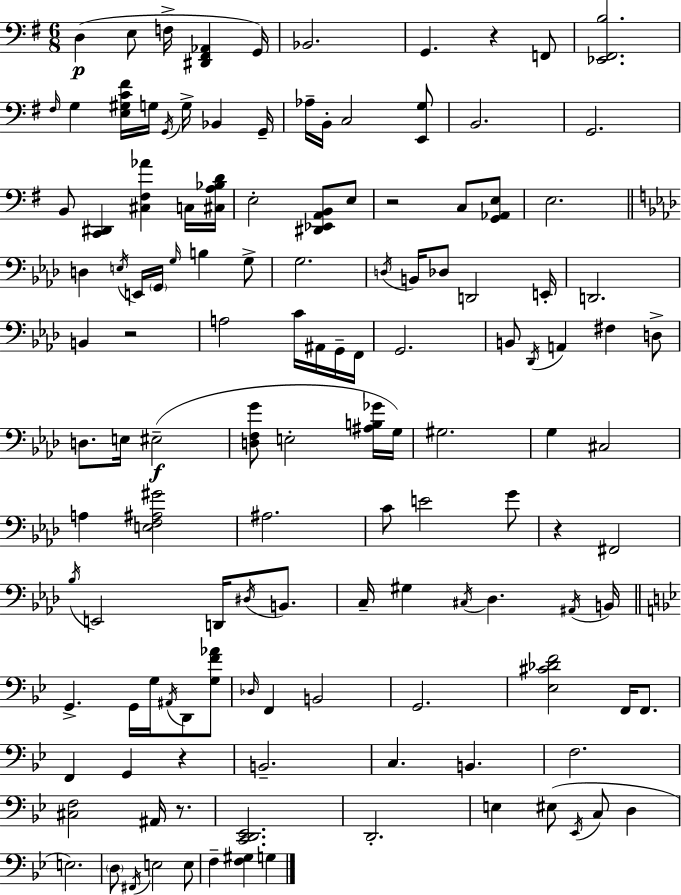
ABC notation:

X:1
T:
M:6/8
L:1/8
K:G clef=bass
(!p!D,2 E, !accent!=F,/2 [^D,,^F,,_A,,]2 G,,/2) | _B,,6 | G,,3 z2 =F,, | [_E,,F,,B,]6 |
{F,/2} G,2 [E,^G,CF]/2 =G,/2 {/=G,,/2} !accent!=G,/2 _B,,2 !tenuto!=G,,/2 | !tenuto!_A,/2 .B,,/2 C,4 [E,,G,] | B,,6 | G,,6 |
B,, [C,,^D,,]2 [^C,F,_A]2 =C,/2 [^C,=A,_B,=D]/2 | .E,4 [^D,,_E,,A,,B,,] =E, | z4 C, [G,,_A,,E,] | E,6 ||
K:Fm clef=bass
=D,2 {/=E,/2} =E,,/2 G,,/2 {G,/2} =B,2 !accent!G, | G,6 | {/=D,/2} =B,,/2 _D, =D,,4 .=E,,/2 | =D,,6 |
=B,,2 z4 | =A,4 C/2 ^A,,/2 !tenuto!G,,/2 F,,/2 | G,,6 | =B,, {/D,,/2} =A,,2 ^F,2 !accent!=D, |
=D,3/2 =E,/2 (!f!!tenuto!^E,4 | [=D,F,G] .=E,4 [^A,=B,_G]/2 =G,/2) | ^G,6 | G,2 ^C,4 |
=A,2 [=E,F,^A,^G]4 | ^A,6 | C =E4 G | z2 ^F,,4 |
{/B,/2} =E,,4 =D,,/2 {/^D,/2} =B,,3/2 | !tenuto!C,/2 ^G,2 {/^C,/2} D,3 {/^A,,/2} =B,,/2 ||
K:Bb clef=bass
!accent!G,,3 G,,/2 G,/2 {/^A,,/2} D,, [G,F_A] | {_D,/2} F,,2 =B,,4 | G,,6 | [E,^C_DF]4 F,,/2 F,,3/2 |
F,,2 G,,2 z2 | !tenuto!=B,,6 | C,3 =B,,3 | F,6 |
[^C,F,]4 ^A,,/2 z3/2 | [C,,D,,E,,]6 | .D,,6 | =E,2 (^E, {/_E,,/2} C, D,2 |
=E,6) | D, {/^F,,/2} =E,4 =E, | !tenuto!F,2 [F,^G,]2 =G,2 |]